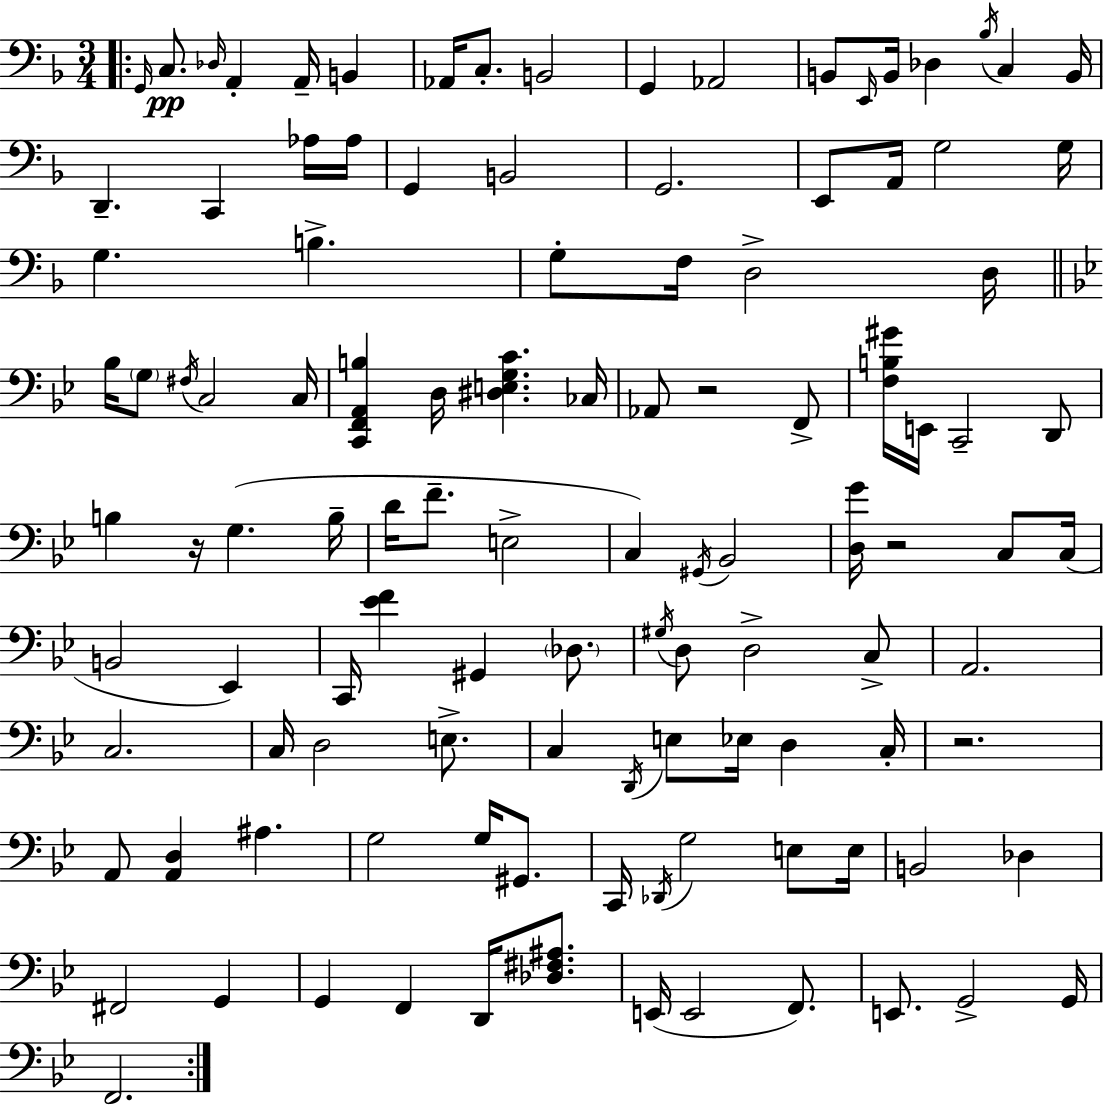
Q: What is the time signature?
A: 3/4